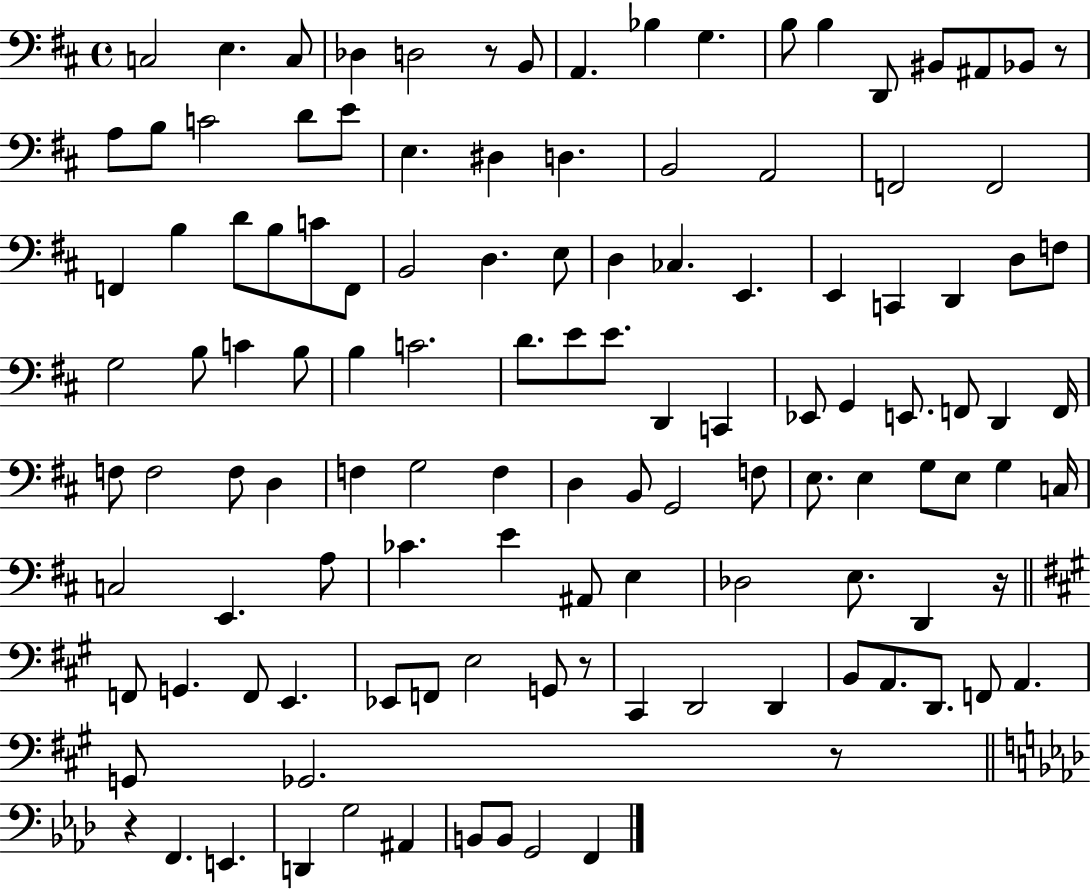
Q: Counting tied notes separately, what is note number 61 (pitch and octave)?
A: F2